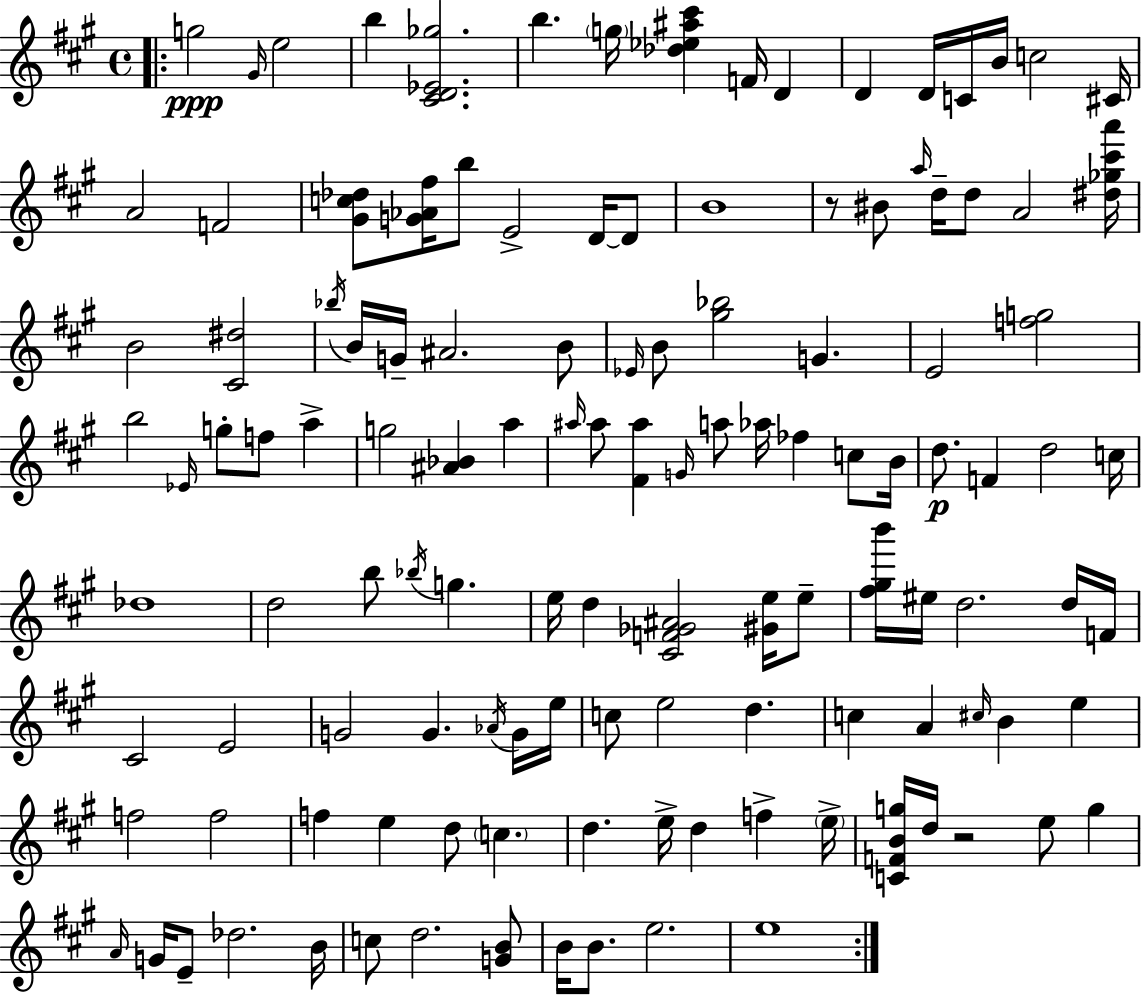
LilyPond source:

{
  \clef treble
  \time 4/4
  \defaultTimeSignature
  \key a \major
  \repeat volta 2 { \bar ".|:" g''2\ppp \grace { gis'16 } e''2 | b''4 <cis' d' ees' ges''>2. | b''4. \parenthesize g''16 <des'' ees'' ais'' cis'''>4 f'16 d'4 | d'4 d'16 c'16 b'16 c''2 cis'16 | \break a'2 f'2 | <gis' c'' des''>8 <g' aes' fis''>16 b''8 e'2-> d'16~ d'8 | b'1 | r8 bis'8 \grace { a''16 } d''16-- d''8 a'2 <dis'' ges'' cis''' a'''>16 | \break b'2 <cis' dis''>2 | \acciaccatura { bes''16 } b'16 g'16-- ais'2. b'8 | \grace { ees'16 } b'8 <gis'' bes''>2 g'4. | e'2 <f'' g''>2 | \break b''2 \grace { ees'16 } g''8-. f''8 a''4-> | g''2 <ais' bes'>4 a''4 | \grace { ais''16 } ais''8 <fis' ais''>4 \grace { g'16 } a''8 aes''16 fes''4 c''8 b'16 | d''8.\p f'4 d''2 c''16 | \break des''1 | d''2 b''8 \acciaccatura { bes''16 } g''4. | e''16 d''4 <cis' f' ges' ais'>2 <gis' e''>16 e''8-- | <fis'' gis'' b'''>16 eis''16 d''2. d''16 f'16 | \break cis'2 e'2 | g'2 g'4. \acciaccatura { aes'16 } g'16 e''16 | c''8 e''2 d''4. | c''4 a'4 \grace { cis''16 } b'4 e''4 | \break f''2 f''2 | f''4 e''4 d''8 \parenthesize c''4. | d''4. e''16-> d''4 f''4-> \parenthesize e''16-> | <c' f' b' g''>16 d''16 r2 e''8 g''4 | \break \grace { a'16 } g'16 e'8-- des''2. b'16 | c''8 d''2. <g' b'>8 | b'16 b'8. e''2. | e''1 | \break }
}